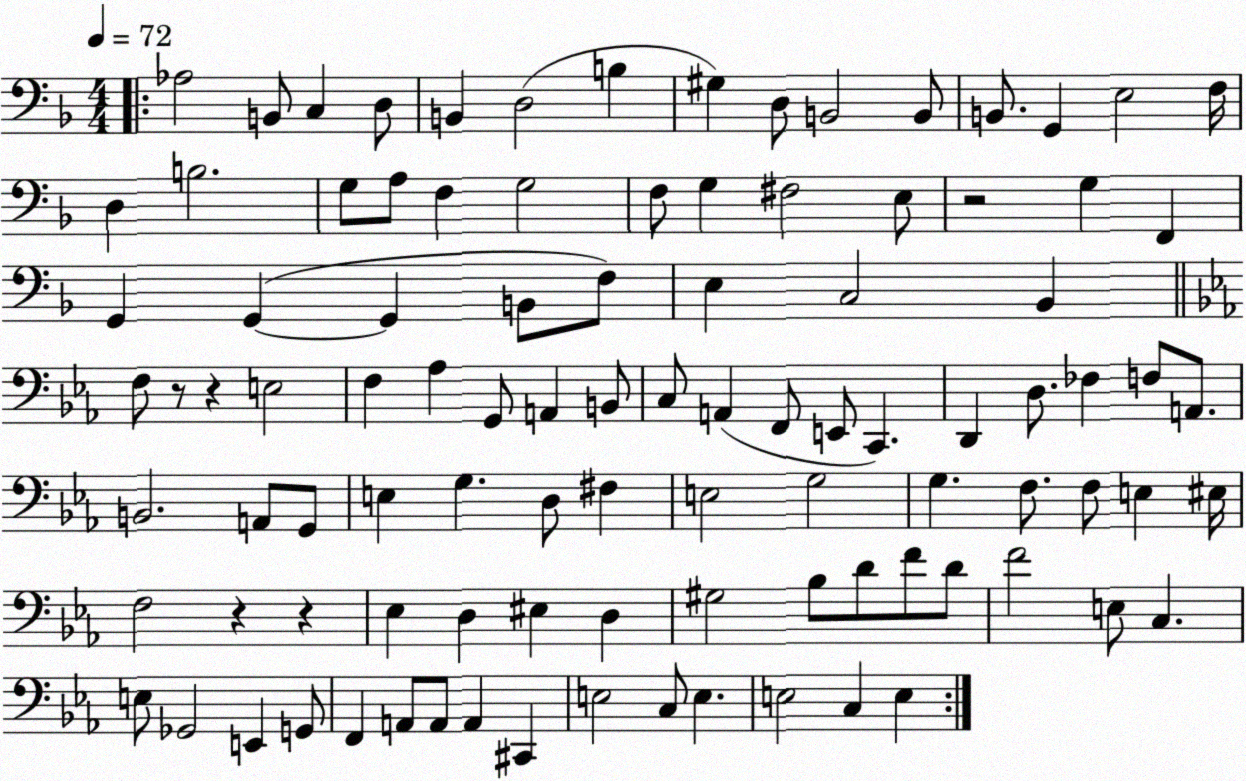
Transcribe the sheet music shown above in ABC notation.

X:1
T:
M:4/4
L:1/8
Q:1/4=72
K:F clef=bass
|: _A,4 =B,, C,2 D, | =B,,2 (D,4 =B,2 | ^G,2) D, =B,,4 =B,, | =B,,3/2 G,,2 E,4 F,/2 |
D,2 =B,6 | G, A, F,2 G,4 | F, G,2 ^F,4 E, | z4 G,2 F,,2 |
G,,2 (G,,2- G,,2 =B,, F,) | E,2 C,4 B,,2 ||
K:Eb clef=bass
F, z z2 =E,4 | F,2 A,2 G,, =A,,2 =B,, | C, (=A,,2 F,, =E,, C,,3) | D,,2 D,3/2 _F,2 =F, =A,,3/2 |
=B,,6 =A,, G,, | =E,2 G,3 D, ^F,2 | =E,4 G,4 | G,3 F,3/2 F, =E,2 ^E,/2 |
F,4 z2 z2 | E,2 D,2 ^E,2 D,2 | ^G,4 B, D F D | F4 =E, C,3 |
=E, _G,,4 =E,,2 =G,, | F,,2 =A,, =A,, =A,,2 ^C,,2 | =E,4 C, =E,3 | =E,4 C,2 =E,2 :|